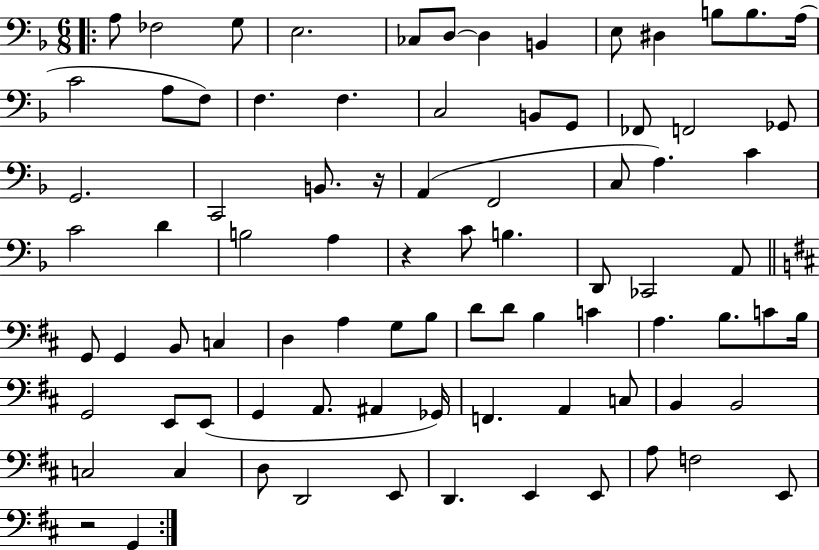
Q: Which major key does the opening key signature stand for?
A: F major